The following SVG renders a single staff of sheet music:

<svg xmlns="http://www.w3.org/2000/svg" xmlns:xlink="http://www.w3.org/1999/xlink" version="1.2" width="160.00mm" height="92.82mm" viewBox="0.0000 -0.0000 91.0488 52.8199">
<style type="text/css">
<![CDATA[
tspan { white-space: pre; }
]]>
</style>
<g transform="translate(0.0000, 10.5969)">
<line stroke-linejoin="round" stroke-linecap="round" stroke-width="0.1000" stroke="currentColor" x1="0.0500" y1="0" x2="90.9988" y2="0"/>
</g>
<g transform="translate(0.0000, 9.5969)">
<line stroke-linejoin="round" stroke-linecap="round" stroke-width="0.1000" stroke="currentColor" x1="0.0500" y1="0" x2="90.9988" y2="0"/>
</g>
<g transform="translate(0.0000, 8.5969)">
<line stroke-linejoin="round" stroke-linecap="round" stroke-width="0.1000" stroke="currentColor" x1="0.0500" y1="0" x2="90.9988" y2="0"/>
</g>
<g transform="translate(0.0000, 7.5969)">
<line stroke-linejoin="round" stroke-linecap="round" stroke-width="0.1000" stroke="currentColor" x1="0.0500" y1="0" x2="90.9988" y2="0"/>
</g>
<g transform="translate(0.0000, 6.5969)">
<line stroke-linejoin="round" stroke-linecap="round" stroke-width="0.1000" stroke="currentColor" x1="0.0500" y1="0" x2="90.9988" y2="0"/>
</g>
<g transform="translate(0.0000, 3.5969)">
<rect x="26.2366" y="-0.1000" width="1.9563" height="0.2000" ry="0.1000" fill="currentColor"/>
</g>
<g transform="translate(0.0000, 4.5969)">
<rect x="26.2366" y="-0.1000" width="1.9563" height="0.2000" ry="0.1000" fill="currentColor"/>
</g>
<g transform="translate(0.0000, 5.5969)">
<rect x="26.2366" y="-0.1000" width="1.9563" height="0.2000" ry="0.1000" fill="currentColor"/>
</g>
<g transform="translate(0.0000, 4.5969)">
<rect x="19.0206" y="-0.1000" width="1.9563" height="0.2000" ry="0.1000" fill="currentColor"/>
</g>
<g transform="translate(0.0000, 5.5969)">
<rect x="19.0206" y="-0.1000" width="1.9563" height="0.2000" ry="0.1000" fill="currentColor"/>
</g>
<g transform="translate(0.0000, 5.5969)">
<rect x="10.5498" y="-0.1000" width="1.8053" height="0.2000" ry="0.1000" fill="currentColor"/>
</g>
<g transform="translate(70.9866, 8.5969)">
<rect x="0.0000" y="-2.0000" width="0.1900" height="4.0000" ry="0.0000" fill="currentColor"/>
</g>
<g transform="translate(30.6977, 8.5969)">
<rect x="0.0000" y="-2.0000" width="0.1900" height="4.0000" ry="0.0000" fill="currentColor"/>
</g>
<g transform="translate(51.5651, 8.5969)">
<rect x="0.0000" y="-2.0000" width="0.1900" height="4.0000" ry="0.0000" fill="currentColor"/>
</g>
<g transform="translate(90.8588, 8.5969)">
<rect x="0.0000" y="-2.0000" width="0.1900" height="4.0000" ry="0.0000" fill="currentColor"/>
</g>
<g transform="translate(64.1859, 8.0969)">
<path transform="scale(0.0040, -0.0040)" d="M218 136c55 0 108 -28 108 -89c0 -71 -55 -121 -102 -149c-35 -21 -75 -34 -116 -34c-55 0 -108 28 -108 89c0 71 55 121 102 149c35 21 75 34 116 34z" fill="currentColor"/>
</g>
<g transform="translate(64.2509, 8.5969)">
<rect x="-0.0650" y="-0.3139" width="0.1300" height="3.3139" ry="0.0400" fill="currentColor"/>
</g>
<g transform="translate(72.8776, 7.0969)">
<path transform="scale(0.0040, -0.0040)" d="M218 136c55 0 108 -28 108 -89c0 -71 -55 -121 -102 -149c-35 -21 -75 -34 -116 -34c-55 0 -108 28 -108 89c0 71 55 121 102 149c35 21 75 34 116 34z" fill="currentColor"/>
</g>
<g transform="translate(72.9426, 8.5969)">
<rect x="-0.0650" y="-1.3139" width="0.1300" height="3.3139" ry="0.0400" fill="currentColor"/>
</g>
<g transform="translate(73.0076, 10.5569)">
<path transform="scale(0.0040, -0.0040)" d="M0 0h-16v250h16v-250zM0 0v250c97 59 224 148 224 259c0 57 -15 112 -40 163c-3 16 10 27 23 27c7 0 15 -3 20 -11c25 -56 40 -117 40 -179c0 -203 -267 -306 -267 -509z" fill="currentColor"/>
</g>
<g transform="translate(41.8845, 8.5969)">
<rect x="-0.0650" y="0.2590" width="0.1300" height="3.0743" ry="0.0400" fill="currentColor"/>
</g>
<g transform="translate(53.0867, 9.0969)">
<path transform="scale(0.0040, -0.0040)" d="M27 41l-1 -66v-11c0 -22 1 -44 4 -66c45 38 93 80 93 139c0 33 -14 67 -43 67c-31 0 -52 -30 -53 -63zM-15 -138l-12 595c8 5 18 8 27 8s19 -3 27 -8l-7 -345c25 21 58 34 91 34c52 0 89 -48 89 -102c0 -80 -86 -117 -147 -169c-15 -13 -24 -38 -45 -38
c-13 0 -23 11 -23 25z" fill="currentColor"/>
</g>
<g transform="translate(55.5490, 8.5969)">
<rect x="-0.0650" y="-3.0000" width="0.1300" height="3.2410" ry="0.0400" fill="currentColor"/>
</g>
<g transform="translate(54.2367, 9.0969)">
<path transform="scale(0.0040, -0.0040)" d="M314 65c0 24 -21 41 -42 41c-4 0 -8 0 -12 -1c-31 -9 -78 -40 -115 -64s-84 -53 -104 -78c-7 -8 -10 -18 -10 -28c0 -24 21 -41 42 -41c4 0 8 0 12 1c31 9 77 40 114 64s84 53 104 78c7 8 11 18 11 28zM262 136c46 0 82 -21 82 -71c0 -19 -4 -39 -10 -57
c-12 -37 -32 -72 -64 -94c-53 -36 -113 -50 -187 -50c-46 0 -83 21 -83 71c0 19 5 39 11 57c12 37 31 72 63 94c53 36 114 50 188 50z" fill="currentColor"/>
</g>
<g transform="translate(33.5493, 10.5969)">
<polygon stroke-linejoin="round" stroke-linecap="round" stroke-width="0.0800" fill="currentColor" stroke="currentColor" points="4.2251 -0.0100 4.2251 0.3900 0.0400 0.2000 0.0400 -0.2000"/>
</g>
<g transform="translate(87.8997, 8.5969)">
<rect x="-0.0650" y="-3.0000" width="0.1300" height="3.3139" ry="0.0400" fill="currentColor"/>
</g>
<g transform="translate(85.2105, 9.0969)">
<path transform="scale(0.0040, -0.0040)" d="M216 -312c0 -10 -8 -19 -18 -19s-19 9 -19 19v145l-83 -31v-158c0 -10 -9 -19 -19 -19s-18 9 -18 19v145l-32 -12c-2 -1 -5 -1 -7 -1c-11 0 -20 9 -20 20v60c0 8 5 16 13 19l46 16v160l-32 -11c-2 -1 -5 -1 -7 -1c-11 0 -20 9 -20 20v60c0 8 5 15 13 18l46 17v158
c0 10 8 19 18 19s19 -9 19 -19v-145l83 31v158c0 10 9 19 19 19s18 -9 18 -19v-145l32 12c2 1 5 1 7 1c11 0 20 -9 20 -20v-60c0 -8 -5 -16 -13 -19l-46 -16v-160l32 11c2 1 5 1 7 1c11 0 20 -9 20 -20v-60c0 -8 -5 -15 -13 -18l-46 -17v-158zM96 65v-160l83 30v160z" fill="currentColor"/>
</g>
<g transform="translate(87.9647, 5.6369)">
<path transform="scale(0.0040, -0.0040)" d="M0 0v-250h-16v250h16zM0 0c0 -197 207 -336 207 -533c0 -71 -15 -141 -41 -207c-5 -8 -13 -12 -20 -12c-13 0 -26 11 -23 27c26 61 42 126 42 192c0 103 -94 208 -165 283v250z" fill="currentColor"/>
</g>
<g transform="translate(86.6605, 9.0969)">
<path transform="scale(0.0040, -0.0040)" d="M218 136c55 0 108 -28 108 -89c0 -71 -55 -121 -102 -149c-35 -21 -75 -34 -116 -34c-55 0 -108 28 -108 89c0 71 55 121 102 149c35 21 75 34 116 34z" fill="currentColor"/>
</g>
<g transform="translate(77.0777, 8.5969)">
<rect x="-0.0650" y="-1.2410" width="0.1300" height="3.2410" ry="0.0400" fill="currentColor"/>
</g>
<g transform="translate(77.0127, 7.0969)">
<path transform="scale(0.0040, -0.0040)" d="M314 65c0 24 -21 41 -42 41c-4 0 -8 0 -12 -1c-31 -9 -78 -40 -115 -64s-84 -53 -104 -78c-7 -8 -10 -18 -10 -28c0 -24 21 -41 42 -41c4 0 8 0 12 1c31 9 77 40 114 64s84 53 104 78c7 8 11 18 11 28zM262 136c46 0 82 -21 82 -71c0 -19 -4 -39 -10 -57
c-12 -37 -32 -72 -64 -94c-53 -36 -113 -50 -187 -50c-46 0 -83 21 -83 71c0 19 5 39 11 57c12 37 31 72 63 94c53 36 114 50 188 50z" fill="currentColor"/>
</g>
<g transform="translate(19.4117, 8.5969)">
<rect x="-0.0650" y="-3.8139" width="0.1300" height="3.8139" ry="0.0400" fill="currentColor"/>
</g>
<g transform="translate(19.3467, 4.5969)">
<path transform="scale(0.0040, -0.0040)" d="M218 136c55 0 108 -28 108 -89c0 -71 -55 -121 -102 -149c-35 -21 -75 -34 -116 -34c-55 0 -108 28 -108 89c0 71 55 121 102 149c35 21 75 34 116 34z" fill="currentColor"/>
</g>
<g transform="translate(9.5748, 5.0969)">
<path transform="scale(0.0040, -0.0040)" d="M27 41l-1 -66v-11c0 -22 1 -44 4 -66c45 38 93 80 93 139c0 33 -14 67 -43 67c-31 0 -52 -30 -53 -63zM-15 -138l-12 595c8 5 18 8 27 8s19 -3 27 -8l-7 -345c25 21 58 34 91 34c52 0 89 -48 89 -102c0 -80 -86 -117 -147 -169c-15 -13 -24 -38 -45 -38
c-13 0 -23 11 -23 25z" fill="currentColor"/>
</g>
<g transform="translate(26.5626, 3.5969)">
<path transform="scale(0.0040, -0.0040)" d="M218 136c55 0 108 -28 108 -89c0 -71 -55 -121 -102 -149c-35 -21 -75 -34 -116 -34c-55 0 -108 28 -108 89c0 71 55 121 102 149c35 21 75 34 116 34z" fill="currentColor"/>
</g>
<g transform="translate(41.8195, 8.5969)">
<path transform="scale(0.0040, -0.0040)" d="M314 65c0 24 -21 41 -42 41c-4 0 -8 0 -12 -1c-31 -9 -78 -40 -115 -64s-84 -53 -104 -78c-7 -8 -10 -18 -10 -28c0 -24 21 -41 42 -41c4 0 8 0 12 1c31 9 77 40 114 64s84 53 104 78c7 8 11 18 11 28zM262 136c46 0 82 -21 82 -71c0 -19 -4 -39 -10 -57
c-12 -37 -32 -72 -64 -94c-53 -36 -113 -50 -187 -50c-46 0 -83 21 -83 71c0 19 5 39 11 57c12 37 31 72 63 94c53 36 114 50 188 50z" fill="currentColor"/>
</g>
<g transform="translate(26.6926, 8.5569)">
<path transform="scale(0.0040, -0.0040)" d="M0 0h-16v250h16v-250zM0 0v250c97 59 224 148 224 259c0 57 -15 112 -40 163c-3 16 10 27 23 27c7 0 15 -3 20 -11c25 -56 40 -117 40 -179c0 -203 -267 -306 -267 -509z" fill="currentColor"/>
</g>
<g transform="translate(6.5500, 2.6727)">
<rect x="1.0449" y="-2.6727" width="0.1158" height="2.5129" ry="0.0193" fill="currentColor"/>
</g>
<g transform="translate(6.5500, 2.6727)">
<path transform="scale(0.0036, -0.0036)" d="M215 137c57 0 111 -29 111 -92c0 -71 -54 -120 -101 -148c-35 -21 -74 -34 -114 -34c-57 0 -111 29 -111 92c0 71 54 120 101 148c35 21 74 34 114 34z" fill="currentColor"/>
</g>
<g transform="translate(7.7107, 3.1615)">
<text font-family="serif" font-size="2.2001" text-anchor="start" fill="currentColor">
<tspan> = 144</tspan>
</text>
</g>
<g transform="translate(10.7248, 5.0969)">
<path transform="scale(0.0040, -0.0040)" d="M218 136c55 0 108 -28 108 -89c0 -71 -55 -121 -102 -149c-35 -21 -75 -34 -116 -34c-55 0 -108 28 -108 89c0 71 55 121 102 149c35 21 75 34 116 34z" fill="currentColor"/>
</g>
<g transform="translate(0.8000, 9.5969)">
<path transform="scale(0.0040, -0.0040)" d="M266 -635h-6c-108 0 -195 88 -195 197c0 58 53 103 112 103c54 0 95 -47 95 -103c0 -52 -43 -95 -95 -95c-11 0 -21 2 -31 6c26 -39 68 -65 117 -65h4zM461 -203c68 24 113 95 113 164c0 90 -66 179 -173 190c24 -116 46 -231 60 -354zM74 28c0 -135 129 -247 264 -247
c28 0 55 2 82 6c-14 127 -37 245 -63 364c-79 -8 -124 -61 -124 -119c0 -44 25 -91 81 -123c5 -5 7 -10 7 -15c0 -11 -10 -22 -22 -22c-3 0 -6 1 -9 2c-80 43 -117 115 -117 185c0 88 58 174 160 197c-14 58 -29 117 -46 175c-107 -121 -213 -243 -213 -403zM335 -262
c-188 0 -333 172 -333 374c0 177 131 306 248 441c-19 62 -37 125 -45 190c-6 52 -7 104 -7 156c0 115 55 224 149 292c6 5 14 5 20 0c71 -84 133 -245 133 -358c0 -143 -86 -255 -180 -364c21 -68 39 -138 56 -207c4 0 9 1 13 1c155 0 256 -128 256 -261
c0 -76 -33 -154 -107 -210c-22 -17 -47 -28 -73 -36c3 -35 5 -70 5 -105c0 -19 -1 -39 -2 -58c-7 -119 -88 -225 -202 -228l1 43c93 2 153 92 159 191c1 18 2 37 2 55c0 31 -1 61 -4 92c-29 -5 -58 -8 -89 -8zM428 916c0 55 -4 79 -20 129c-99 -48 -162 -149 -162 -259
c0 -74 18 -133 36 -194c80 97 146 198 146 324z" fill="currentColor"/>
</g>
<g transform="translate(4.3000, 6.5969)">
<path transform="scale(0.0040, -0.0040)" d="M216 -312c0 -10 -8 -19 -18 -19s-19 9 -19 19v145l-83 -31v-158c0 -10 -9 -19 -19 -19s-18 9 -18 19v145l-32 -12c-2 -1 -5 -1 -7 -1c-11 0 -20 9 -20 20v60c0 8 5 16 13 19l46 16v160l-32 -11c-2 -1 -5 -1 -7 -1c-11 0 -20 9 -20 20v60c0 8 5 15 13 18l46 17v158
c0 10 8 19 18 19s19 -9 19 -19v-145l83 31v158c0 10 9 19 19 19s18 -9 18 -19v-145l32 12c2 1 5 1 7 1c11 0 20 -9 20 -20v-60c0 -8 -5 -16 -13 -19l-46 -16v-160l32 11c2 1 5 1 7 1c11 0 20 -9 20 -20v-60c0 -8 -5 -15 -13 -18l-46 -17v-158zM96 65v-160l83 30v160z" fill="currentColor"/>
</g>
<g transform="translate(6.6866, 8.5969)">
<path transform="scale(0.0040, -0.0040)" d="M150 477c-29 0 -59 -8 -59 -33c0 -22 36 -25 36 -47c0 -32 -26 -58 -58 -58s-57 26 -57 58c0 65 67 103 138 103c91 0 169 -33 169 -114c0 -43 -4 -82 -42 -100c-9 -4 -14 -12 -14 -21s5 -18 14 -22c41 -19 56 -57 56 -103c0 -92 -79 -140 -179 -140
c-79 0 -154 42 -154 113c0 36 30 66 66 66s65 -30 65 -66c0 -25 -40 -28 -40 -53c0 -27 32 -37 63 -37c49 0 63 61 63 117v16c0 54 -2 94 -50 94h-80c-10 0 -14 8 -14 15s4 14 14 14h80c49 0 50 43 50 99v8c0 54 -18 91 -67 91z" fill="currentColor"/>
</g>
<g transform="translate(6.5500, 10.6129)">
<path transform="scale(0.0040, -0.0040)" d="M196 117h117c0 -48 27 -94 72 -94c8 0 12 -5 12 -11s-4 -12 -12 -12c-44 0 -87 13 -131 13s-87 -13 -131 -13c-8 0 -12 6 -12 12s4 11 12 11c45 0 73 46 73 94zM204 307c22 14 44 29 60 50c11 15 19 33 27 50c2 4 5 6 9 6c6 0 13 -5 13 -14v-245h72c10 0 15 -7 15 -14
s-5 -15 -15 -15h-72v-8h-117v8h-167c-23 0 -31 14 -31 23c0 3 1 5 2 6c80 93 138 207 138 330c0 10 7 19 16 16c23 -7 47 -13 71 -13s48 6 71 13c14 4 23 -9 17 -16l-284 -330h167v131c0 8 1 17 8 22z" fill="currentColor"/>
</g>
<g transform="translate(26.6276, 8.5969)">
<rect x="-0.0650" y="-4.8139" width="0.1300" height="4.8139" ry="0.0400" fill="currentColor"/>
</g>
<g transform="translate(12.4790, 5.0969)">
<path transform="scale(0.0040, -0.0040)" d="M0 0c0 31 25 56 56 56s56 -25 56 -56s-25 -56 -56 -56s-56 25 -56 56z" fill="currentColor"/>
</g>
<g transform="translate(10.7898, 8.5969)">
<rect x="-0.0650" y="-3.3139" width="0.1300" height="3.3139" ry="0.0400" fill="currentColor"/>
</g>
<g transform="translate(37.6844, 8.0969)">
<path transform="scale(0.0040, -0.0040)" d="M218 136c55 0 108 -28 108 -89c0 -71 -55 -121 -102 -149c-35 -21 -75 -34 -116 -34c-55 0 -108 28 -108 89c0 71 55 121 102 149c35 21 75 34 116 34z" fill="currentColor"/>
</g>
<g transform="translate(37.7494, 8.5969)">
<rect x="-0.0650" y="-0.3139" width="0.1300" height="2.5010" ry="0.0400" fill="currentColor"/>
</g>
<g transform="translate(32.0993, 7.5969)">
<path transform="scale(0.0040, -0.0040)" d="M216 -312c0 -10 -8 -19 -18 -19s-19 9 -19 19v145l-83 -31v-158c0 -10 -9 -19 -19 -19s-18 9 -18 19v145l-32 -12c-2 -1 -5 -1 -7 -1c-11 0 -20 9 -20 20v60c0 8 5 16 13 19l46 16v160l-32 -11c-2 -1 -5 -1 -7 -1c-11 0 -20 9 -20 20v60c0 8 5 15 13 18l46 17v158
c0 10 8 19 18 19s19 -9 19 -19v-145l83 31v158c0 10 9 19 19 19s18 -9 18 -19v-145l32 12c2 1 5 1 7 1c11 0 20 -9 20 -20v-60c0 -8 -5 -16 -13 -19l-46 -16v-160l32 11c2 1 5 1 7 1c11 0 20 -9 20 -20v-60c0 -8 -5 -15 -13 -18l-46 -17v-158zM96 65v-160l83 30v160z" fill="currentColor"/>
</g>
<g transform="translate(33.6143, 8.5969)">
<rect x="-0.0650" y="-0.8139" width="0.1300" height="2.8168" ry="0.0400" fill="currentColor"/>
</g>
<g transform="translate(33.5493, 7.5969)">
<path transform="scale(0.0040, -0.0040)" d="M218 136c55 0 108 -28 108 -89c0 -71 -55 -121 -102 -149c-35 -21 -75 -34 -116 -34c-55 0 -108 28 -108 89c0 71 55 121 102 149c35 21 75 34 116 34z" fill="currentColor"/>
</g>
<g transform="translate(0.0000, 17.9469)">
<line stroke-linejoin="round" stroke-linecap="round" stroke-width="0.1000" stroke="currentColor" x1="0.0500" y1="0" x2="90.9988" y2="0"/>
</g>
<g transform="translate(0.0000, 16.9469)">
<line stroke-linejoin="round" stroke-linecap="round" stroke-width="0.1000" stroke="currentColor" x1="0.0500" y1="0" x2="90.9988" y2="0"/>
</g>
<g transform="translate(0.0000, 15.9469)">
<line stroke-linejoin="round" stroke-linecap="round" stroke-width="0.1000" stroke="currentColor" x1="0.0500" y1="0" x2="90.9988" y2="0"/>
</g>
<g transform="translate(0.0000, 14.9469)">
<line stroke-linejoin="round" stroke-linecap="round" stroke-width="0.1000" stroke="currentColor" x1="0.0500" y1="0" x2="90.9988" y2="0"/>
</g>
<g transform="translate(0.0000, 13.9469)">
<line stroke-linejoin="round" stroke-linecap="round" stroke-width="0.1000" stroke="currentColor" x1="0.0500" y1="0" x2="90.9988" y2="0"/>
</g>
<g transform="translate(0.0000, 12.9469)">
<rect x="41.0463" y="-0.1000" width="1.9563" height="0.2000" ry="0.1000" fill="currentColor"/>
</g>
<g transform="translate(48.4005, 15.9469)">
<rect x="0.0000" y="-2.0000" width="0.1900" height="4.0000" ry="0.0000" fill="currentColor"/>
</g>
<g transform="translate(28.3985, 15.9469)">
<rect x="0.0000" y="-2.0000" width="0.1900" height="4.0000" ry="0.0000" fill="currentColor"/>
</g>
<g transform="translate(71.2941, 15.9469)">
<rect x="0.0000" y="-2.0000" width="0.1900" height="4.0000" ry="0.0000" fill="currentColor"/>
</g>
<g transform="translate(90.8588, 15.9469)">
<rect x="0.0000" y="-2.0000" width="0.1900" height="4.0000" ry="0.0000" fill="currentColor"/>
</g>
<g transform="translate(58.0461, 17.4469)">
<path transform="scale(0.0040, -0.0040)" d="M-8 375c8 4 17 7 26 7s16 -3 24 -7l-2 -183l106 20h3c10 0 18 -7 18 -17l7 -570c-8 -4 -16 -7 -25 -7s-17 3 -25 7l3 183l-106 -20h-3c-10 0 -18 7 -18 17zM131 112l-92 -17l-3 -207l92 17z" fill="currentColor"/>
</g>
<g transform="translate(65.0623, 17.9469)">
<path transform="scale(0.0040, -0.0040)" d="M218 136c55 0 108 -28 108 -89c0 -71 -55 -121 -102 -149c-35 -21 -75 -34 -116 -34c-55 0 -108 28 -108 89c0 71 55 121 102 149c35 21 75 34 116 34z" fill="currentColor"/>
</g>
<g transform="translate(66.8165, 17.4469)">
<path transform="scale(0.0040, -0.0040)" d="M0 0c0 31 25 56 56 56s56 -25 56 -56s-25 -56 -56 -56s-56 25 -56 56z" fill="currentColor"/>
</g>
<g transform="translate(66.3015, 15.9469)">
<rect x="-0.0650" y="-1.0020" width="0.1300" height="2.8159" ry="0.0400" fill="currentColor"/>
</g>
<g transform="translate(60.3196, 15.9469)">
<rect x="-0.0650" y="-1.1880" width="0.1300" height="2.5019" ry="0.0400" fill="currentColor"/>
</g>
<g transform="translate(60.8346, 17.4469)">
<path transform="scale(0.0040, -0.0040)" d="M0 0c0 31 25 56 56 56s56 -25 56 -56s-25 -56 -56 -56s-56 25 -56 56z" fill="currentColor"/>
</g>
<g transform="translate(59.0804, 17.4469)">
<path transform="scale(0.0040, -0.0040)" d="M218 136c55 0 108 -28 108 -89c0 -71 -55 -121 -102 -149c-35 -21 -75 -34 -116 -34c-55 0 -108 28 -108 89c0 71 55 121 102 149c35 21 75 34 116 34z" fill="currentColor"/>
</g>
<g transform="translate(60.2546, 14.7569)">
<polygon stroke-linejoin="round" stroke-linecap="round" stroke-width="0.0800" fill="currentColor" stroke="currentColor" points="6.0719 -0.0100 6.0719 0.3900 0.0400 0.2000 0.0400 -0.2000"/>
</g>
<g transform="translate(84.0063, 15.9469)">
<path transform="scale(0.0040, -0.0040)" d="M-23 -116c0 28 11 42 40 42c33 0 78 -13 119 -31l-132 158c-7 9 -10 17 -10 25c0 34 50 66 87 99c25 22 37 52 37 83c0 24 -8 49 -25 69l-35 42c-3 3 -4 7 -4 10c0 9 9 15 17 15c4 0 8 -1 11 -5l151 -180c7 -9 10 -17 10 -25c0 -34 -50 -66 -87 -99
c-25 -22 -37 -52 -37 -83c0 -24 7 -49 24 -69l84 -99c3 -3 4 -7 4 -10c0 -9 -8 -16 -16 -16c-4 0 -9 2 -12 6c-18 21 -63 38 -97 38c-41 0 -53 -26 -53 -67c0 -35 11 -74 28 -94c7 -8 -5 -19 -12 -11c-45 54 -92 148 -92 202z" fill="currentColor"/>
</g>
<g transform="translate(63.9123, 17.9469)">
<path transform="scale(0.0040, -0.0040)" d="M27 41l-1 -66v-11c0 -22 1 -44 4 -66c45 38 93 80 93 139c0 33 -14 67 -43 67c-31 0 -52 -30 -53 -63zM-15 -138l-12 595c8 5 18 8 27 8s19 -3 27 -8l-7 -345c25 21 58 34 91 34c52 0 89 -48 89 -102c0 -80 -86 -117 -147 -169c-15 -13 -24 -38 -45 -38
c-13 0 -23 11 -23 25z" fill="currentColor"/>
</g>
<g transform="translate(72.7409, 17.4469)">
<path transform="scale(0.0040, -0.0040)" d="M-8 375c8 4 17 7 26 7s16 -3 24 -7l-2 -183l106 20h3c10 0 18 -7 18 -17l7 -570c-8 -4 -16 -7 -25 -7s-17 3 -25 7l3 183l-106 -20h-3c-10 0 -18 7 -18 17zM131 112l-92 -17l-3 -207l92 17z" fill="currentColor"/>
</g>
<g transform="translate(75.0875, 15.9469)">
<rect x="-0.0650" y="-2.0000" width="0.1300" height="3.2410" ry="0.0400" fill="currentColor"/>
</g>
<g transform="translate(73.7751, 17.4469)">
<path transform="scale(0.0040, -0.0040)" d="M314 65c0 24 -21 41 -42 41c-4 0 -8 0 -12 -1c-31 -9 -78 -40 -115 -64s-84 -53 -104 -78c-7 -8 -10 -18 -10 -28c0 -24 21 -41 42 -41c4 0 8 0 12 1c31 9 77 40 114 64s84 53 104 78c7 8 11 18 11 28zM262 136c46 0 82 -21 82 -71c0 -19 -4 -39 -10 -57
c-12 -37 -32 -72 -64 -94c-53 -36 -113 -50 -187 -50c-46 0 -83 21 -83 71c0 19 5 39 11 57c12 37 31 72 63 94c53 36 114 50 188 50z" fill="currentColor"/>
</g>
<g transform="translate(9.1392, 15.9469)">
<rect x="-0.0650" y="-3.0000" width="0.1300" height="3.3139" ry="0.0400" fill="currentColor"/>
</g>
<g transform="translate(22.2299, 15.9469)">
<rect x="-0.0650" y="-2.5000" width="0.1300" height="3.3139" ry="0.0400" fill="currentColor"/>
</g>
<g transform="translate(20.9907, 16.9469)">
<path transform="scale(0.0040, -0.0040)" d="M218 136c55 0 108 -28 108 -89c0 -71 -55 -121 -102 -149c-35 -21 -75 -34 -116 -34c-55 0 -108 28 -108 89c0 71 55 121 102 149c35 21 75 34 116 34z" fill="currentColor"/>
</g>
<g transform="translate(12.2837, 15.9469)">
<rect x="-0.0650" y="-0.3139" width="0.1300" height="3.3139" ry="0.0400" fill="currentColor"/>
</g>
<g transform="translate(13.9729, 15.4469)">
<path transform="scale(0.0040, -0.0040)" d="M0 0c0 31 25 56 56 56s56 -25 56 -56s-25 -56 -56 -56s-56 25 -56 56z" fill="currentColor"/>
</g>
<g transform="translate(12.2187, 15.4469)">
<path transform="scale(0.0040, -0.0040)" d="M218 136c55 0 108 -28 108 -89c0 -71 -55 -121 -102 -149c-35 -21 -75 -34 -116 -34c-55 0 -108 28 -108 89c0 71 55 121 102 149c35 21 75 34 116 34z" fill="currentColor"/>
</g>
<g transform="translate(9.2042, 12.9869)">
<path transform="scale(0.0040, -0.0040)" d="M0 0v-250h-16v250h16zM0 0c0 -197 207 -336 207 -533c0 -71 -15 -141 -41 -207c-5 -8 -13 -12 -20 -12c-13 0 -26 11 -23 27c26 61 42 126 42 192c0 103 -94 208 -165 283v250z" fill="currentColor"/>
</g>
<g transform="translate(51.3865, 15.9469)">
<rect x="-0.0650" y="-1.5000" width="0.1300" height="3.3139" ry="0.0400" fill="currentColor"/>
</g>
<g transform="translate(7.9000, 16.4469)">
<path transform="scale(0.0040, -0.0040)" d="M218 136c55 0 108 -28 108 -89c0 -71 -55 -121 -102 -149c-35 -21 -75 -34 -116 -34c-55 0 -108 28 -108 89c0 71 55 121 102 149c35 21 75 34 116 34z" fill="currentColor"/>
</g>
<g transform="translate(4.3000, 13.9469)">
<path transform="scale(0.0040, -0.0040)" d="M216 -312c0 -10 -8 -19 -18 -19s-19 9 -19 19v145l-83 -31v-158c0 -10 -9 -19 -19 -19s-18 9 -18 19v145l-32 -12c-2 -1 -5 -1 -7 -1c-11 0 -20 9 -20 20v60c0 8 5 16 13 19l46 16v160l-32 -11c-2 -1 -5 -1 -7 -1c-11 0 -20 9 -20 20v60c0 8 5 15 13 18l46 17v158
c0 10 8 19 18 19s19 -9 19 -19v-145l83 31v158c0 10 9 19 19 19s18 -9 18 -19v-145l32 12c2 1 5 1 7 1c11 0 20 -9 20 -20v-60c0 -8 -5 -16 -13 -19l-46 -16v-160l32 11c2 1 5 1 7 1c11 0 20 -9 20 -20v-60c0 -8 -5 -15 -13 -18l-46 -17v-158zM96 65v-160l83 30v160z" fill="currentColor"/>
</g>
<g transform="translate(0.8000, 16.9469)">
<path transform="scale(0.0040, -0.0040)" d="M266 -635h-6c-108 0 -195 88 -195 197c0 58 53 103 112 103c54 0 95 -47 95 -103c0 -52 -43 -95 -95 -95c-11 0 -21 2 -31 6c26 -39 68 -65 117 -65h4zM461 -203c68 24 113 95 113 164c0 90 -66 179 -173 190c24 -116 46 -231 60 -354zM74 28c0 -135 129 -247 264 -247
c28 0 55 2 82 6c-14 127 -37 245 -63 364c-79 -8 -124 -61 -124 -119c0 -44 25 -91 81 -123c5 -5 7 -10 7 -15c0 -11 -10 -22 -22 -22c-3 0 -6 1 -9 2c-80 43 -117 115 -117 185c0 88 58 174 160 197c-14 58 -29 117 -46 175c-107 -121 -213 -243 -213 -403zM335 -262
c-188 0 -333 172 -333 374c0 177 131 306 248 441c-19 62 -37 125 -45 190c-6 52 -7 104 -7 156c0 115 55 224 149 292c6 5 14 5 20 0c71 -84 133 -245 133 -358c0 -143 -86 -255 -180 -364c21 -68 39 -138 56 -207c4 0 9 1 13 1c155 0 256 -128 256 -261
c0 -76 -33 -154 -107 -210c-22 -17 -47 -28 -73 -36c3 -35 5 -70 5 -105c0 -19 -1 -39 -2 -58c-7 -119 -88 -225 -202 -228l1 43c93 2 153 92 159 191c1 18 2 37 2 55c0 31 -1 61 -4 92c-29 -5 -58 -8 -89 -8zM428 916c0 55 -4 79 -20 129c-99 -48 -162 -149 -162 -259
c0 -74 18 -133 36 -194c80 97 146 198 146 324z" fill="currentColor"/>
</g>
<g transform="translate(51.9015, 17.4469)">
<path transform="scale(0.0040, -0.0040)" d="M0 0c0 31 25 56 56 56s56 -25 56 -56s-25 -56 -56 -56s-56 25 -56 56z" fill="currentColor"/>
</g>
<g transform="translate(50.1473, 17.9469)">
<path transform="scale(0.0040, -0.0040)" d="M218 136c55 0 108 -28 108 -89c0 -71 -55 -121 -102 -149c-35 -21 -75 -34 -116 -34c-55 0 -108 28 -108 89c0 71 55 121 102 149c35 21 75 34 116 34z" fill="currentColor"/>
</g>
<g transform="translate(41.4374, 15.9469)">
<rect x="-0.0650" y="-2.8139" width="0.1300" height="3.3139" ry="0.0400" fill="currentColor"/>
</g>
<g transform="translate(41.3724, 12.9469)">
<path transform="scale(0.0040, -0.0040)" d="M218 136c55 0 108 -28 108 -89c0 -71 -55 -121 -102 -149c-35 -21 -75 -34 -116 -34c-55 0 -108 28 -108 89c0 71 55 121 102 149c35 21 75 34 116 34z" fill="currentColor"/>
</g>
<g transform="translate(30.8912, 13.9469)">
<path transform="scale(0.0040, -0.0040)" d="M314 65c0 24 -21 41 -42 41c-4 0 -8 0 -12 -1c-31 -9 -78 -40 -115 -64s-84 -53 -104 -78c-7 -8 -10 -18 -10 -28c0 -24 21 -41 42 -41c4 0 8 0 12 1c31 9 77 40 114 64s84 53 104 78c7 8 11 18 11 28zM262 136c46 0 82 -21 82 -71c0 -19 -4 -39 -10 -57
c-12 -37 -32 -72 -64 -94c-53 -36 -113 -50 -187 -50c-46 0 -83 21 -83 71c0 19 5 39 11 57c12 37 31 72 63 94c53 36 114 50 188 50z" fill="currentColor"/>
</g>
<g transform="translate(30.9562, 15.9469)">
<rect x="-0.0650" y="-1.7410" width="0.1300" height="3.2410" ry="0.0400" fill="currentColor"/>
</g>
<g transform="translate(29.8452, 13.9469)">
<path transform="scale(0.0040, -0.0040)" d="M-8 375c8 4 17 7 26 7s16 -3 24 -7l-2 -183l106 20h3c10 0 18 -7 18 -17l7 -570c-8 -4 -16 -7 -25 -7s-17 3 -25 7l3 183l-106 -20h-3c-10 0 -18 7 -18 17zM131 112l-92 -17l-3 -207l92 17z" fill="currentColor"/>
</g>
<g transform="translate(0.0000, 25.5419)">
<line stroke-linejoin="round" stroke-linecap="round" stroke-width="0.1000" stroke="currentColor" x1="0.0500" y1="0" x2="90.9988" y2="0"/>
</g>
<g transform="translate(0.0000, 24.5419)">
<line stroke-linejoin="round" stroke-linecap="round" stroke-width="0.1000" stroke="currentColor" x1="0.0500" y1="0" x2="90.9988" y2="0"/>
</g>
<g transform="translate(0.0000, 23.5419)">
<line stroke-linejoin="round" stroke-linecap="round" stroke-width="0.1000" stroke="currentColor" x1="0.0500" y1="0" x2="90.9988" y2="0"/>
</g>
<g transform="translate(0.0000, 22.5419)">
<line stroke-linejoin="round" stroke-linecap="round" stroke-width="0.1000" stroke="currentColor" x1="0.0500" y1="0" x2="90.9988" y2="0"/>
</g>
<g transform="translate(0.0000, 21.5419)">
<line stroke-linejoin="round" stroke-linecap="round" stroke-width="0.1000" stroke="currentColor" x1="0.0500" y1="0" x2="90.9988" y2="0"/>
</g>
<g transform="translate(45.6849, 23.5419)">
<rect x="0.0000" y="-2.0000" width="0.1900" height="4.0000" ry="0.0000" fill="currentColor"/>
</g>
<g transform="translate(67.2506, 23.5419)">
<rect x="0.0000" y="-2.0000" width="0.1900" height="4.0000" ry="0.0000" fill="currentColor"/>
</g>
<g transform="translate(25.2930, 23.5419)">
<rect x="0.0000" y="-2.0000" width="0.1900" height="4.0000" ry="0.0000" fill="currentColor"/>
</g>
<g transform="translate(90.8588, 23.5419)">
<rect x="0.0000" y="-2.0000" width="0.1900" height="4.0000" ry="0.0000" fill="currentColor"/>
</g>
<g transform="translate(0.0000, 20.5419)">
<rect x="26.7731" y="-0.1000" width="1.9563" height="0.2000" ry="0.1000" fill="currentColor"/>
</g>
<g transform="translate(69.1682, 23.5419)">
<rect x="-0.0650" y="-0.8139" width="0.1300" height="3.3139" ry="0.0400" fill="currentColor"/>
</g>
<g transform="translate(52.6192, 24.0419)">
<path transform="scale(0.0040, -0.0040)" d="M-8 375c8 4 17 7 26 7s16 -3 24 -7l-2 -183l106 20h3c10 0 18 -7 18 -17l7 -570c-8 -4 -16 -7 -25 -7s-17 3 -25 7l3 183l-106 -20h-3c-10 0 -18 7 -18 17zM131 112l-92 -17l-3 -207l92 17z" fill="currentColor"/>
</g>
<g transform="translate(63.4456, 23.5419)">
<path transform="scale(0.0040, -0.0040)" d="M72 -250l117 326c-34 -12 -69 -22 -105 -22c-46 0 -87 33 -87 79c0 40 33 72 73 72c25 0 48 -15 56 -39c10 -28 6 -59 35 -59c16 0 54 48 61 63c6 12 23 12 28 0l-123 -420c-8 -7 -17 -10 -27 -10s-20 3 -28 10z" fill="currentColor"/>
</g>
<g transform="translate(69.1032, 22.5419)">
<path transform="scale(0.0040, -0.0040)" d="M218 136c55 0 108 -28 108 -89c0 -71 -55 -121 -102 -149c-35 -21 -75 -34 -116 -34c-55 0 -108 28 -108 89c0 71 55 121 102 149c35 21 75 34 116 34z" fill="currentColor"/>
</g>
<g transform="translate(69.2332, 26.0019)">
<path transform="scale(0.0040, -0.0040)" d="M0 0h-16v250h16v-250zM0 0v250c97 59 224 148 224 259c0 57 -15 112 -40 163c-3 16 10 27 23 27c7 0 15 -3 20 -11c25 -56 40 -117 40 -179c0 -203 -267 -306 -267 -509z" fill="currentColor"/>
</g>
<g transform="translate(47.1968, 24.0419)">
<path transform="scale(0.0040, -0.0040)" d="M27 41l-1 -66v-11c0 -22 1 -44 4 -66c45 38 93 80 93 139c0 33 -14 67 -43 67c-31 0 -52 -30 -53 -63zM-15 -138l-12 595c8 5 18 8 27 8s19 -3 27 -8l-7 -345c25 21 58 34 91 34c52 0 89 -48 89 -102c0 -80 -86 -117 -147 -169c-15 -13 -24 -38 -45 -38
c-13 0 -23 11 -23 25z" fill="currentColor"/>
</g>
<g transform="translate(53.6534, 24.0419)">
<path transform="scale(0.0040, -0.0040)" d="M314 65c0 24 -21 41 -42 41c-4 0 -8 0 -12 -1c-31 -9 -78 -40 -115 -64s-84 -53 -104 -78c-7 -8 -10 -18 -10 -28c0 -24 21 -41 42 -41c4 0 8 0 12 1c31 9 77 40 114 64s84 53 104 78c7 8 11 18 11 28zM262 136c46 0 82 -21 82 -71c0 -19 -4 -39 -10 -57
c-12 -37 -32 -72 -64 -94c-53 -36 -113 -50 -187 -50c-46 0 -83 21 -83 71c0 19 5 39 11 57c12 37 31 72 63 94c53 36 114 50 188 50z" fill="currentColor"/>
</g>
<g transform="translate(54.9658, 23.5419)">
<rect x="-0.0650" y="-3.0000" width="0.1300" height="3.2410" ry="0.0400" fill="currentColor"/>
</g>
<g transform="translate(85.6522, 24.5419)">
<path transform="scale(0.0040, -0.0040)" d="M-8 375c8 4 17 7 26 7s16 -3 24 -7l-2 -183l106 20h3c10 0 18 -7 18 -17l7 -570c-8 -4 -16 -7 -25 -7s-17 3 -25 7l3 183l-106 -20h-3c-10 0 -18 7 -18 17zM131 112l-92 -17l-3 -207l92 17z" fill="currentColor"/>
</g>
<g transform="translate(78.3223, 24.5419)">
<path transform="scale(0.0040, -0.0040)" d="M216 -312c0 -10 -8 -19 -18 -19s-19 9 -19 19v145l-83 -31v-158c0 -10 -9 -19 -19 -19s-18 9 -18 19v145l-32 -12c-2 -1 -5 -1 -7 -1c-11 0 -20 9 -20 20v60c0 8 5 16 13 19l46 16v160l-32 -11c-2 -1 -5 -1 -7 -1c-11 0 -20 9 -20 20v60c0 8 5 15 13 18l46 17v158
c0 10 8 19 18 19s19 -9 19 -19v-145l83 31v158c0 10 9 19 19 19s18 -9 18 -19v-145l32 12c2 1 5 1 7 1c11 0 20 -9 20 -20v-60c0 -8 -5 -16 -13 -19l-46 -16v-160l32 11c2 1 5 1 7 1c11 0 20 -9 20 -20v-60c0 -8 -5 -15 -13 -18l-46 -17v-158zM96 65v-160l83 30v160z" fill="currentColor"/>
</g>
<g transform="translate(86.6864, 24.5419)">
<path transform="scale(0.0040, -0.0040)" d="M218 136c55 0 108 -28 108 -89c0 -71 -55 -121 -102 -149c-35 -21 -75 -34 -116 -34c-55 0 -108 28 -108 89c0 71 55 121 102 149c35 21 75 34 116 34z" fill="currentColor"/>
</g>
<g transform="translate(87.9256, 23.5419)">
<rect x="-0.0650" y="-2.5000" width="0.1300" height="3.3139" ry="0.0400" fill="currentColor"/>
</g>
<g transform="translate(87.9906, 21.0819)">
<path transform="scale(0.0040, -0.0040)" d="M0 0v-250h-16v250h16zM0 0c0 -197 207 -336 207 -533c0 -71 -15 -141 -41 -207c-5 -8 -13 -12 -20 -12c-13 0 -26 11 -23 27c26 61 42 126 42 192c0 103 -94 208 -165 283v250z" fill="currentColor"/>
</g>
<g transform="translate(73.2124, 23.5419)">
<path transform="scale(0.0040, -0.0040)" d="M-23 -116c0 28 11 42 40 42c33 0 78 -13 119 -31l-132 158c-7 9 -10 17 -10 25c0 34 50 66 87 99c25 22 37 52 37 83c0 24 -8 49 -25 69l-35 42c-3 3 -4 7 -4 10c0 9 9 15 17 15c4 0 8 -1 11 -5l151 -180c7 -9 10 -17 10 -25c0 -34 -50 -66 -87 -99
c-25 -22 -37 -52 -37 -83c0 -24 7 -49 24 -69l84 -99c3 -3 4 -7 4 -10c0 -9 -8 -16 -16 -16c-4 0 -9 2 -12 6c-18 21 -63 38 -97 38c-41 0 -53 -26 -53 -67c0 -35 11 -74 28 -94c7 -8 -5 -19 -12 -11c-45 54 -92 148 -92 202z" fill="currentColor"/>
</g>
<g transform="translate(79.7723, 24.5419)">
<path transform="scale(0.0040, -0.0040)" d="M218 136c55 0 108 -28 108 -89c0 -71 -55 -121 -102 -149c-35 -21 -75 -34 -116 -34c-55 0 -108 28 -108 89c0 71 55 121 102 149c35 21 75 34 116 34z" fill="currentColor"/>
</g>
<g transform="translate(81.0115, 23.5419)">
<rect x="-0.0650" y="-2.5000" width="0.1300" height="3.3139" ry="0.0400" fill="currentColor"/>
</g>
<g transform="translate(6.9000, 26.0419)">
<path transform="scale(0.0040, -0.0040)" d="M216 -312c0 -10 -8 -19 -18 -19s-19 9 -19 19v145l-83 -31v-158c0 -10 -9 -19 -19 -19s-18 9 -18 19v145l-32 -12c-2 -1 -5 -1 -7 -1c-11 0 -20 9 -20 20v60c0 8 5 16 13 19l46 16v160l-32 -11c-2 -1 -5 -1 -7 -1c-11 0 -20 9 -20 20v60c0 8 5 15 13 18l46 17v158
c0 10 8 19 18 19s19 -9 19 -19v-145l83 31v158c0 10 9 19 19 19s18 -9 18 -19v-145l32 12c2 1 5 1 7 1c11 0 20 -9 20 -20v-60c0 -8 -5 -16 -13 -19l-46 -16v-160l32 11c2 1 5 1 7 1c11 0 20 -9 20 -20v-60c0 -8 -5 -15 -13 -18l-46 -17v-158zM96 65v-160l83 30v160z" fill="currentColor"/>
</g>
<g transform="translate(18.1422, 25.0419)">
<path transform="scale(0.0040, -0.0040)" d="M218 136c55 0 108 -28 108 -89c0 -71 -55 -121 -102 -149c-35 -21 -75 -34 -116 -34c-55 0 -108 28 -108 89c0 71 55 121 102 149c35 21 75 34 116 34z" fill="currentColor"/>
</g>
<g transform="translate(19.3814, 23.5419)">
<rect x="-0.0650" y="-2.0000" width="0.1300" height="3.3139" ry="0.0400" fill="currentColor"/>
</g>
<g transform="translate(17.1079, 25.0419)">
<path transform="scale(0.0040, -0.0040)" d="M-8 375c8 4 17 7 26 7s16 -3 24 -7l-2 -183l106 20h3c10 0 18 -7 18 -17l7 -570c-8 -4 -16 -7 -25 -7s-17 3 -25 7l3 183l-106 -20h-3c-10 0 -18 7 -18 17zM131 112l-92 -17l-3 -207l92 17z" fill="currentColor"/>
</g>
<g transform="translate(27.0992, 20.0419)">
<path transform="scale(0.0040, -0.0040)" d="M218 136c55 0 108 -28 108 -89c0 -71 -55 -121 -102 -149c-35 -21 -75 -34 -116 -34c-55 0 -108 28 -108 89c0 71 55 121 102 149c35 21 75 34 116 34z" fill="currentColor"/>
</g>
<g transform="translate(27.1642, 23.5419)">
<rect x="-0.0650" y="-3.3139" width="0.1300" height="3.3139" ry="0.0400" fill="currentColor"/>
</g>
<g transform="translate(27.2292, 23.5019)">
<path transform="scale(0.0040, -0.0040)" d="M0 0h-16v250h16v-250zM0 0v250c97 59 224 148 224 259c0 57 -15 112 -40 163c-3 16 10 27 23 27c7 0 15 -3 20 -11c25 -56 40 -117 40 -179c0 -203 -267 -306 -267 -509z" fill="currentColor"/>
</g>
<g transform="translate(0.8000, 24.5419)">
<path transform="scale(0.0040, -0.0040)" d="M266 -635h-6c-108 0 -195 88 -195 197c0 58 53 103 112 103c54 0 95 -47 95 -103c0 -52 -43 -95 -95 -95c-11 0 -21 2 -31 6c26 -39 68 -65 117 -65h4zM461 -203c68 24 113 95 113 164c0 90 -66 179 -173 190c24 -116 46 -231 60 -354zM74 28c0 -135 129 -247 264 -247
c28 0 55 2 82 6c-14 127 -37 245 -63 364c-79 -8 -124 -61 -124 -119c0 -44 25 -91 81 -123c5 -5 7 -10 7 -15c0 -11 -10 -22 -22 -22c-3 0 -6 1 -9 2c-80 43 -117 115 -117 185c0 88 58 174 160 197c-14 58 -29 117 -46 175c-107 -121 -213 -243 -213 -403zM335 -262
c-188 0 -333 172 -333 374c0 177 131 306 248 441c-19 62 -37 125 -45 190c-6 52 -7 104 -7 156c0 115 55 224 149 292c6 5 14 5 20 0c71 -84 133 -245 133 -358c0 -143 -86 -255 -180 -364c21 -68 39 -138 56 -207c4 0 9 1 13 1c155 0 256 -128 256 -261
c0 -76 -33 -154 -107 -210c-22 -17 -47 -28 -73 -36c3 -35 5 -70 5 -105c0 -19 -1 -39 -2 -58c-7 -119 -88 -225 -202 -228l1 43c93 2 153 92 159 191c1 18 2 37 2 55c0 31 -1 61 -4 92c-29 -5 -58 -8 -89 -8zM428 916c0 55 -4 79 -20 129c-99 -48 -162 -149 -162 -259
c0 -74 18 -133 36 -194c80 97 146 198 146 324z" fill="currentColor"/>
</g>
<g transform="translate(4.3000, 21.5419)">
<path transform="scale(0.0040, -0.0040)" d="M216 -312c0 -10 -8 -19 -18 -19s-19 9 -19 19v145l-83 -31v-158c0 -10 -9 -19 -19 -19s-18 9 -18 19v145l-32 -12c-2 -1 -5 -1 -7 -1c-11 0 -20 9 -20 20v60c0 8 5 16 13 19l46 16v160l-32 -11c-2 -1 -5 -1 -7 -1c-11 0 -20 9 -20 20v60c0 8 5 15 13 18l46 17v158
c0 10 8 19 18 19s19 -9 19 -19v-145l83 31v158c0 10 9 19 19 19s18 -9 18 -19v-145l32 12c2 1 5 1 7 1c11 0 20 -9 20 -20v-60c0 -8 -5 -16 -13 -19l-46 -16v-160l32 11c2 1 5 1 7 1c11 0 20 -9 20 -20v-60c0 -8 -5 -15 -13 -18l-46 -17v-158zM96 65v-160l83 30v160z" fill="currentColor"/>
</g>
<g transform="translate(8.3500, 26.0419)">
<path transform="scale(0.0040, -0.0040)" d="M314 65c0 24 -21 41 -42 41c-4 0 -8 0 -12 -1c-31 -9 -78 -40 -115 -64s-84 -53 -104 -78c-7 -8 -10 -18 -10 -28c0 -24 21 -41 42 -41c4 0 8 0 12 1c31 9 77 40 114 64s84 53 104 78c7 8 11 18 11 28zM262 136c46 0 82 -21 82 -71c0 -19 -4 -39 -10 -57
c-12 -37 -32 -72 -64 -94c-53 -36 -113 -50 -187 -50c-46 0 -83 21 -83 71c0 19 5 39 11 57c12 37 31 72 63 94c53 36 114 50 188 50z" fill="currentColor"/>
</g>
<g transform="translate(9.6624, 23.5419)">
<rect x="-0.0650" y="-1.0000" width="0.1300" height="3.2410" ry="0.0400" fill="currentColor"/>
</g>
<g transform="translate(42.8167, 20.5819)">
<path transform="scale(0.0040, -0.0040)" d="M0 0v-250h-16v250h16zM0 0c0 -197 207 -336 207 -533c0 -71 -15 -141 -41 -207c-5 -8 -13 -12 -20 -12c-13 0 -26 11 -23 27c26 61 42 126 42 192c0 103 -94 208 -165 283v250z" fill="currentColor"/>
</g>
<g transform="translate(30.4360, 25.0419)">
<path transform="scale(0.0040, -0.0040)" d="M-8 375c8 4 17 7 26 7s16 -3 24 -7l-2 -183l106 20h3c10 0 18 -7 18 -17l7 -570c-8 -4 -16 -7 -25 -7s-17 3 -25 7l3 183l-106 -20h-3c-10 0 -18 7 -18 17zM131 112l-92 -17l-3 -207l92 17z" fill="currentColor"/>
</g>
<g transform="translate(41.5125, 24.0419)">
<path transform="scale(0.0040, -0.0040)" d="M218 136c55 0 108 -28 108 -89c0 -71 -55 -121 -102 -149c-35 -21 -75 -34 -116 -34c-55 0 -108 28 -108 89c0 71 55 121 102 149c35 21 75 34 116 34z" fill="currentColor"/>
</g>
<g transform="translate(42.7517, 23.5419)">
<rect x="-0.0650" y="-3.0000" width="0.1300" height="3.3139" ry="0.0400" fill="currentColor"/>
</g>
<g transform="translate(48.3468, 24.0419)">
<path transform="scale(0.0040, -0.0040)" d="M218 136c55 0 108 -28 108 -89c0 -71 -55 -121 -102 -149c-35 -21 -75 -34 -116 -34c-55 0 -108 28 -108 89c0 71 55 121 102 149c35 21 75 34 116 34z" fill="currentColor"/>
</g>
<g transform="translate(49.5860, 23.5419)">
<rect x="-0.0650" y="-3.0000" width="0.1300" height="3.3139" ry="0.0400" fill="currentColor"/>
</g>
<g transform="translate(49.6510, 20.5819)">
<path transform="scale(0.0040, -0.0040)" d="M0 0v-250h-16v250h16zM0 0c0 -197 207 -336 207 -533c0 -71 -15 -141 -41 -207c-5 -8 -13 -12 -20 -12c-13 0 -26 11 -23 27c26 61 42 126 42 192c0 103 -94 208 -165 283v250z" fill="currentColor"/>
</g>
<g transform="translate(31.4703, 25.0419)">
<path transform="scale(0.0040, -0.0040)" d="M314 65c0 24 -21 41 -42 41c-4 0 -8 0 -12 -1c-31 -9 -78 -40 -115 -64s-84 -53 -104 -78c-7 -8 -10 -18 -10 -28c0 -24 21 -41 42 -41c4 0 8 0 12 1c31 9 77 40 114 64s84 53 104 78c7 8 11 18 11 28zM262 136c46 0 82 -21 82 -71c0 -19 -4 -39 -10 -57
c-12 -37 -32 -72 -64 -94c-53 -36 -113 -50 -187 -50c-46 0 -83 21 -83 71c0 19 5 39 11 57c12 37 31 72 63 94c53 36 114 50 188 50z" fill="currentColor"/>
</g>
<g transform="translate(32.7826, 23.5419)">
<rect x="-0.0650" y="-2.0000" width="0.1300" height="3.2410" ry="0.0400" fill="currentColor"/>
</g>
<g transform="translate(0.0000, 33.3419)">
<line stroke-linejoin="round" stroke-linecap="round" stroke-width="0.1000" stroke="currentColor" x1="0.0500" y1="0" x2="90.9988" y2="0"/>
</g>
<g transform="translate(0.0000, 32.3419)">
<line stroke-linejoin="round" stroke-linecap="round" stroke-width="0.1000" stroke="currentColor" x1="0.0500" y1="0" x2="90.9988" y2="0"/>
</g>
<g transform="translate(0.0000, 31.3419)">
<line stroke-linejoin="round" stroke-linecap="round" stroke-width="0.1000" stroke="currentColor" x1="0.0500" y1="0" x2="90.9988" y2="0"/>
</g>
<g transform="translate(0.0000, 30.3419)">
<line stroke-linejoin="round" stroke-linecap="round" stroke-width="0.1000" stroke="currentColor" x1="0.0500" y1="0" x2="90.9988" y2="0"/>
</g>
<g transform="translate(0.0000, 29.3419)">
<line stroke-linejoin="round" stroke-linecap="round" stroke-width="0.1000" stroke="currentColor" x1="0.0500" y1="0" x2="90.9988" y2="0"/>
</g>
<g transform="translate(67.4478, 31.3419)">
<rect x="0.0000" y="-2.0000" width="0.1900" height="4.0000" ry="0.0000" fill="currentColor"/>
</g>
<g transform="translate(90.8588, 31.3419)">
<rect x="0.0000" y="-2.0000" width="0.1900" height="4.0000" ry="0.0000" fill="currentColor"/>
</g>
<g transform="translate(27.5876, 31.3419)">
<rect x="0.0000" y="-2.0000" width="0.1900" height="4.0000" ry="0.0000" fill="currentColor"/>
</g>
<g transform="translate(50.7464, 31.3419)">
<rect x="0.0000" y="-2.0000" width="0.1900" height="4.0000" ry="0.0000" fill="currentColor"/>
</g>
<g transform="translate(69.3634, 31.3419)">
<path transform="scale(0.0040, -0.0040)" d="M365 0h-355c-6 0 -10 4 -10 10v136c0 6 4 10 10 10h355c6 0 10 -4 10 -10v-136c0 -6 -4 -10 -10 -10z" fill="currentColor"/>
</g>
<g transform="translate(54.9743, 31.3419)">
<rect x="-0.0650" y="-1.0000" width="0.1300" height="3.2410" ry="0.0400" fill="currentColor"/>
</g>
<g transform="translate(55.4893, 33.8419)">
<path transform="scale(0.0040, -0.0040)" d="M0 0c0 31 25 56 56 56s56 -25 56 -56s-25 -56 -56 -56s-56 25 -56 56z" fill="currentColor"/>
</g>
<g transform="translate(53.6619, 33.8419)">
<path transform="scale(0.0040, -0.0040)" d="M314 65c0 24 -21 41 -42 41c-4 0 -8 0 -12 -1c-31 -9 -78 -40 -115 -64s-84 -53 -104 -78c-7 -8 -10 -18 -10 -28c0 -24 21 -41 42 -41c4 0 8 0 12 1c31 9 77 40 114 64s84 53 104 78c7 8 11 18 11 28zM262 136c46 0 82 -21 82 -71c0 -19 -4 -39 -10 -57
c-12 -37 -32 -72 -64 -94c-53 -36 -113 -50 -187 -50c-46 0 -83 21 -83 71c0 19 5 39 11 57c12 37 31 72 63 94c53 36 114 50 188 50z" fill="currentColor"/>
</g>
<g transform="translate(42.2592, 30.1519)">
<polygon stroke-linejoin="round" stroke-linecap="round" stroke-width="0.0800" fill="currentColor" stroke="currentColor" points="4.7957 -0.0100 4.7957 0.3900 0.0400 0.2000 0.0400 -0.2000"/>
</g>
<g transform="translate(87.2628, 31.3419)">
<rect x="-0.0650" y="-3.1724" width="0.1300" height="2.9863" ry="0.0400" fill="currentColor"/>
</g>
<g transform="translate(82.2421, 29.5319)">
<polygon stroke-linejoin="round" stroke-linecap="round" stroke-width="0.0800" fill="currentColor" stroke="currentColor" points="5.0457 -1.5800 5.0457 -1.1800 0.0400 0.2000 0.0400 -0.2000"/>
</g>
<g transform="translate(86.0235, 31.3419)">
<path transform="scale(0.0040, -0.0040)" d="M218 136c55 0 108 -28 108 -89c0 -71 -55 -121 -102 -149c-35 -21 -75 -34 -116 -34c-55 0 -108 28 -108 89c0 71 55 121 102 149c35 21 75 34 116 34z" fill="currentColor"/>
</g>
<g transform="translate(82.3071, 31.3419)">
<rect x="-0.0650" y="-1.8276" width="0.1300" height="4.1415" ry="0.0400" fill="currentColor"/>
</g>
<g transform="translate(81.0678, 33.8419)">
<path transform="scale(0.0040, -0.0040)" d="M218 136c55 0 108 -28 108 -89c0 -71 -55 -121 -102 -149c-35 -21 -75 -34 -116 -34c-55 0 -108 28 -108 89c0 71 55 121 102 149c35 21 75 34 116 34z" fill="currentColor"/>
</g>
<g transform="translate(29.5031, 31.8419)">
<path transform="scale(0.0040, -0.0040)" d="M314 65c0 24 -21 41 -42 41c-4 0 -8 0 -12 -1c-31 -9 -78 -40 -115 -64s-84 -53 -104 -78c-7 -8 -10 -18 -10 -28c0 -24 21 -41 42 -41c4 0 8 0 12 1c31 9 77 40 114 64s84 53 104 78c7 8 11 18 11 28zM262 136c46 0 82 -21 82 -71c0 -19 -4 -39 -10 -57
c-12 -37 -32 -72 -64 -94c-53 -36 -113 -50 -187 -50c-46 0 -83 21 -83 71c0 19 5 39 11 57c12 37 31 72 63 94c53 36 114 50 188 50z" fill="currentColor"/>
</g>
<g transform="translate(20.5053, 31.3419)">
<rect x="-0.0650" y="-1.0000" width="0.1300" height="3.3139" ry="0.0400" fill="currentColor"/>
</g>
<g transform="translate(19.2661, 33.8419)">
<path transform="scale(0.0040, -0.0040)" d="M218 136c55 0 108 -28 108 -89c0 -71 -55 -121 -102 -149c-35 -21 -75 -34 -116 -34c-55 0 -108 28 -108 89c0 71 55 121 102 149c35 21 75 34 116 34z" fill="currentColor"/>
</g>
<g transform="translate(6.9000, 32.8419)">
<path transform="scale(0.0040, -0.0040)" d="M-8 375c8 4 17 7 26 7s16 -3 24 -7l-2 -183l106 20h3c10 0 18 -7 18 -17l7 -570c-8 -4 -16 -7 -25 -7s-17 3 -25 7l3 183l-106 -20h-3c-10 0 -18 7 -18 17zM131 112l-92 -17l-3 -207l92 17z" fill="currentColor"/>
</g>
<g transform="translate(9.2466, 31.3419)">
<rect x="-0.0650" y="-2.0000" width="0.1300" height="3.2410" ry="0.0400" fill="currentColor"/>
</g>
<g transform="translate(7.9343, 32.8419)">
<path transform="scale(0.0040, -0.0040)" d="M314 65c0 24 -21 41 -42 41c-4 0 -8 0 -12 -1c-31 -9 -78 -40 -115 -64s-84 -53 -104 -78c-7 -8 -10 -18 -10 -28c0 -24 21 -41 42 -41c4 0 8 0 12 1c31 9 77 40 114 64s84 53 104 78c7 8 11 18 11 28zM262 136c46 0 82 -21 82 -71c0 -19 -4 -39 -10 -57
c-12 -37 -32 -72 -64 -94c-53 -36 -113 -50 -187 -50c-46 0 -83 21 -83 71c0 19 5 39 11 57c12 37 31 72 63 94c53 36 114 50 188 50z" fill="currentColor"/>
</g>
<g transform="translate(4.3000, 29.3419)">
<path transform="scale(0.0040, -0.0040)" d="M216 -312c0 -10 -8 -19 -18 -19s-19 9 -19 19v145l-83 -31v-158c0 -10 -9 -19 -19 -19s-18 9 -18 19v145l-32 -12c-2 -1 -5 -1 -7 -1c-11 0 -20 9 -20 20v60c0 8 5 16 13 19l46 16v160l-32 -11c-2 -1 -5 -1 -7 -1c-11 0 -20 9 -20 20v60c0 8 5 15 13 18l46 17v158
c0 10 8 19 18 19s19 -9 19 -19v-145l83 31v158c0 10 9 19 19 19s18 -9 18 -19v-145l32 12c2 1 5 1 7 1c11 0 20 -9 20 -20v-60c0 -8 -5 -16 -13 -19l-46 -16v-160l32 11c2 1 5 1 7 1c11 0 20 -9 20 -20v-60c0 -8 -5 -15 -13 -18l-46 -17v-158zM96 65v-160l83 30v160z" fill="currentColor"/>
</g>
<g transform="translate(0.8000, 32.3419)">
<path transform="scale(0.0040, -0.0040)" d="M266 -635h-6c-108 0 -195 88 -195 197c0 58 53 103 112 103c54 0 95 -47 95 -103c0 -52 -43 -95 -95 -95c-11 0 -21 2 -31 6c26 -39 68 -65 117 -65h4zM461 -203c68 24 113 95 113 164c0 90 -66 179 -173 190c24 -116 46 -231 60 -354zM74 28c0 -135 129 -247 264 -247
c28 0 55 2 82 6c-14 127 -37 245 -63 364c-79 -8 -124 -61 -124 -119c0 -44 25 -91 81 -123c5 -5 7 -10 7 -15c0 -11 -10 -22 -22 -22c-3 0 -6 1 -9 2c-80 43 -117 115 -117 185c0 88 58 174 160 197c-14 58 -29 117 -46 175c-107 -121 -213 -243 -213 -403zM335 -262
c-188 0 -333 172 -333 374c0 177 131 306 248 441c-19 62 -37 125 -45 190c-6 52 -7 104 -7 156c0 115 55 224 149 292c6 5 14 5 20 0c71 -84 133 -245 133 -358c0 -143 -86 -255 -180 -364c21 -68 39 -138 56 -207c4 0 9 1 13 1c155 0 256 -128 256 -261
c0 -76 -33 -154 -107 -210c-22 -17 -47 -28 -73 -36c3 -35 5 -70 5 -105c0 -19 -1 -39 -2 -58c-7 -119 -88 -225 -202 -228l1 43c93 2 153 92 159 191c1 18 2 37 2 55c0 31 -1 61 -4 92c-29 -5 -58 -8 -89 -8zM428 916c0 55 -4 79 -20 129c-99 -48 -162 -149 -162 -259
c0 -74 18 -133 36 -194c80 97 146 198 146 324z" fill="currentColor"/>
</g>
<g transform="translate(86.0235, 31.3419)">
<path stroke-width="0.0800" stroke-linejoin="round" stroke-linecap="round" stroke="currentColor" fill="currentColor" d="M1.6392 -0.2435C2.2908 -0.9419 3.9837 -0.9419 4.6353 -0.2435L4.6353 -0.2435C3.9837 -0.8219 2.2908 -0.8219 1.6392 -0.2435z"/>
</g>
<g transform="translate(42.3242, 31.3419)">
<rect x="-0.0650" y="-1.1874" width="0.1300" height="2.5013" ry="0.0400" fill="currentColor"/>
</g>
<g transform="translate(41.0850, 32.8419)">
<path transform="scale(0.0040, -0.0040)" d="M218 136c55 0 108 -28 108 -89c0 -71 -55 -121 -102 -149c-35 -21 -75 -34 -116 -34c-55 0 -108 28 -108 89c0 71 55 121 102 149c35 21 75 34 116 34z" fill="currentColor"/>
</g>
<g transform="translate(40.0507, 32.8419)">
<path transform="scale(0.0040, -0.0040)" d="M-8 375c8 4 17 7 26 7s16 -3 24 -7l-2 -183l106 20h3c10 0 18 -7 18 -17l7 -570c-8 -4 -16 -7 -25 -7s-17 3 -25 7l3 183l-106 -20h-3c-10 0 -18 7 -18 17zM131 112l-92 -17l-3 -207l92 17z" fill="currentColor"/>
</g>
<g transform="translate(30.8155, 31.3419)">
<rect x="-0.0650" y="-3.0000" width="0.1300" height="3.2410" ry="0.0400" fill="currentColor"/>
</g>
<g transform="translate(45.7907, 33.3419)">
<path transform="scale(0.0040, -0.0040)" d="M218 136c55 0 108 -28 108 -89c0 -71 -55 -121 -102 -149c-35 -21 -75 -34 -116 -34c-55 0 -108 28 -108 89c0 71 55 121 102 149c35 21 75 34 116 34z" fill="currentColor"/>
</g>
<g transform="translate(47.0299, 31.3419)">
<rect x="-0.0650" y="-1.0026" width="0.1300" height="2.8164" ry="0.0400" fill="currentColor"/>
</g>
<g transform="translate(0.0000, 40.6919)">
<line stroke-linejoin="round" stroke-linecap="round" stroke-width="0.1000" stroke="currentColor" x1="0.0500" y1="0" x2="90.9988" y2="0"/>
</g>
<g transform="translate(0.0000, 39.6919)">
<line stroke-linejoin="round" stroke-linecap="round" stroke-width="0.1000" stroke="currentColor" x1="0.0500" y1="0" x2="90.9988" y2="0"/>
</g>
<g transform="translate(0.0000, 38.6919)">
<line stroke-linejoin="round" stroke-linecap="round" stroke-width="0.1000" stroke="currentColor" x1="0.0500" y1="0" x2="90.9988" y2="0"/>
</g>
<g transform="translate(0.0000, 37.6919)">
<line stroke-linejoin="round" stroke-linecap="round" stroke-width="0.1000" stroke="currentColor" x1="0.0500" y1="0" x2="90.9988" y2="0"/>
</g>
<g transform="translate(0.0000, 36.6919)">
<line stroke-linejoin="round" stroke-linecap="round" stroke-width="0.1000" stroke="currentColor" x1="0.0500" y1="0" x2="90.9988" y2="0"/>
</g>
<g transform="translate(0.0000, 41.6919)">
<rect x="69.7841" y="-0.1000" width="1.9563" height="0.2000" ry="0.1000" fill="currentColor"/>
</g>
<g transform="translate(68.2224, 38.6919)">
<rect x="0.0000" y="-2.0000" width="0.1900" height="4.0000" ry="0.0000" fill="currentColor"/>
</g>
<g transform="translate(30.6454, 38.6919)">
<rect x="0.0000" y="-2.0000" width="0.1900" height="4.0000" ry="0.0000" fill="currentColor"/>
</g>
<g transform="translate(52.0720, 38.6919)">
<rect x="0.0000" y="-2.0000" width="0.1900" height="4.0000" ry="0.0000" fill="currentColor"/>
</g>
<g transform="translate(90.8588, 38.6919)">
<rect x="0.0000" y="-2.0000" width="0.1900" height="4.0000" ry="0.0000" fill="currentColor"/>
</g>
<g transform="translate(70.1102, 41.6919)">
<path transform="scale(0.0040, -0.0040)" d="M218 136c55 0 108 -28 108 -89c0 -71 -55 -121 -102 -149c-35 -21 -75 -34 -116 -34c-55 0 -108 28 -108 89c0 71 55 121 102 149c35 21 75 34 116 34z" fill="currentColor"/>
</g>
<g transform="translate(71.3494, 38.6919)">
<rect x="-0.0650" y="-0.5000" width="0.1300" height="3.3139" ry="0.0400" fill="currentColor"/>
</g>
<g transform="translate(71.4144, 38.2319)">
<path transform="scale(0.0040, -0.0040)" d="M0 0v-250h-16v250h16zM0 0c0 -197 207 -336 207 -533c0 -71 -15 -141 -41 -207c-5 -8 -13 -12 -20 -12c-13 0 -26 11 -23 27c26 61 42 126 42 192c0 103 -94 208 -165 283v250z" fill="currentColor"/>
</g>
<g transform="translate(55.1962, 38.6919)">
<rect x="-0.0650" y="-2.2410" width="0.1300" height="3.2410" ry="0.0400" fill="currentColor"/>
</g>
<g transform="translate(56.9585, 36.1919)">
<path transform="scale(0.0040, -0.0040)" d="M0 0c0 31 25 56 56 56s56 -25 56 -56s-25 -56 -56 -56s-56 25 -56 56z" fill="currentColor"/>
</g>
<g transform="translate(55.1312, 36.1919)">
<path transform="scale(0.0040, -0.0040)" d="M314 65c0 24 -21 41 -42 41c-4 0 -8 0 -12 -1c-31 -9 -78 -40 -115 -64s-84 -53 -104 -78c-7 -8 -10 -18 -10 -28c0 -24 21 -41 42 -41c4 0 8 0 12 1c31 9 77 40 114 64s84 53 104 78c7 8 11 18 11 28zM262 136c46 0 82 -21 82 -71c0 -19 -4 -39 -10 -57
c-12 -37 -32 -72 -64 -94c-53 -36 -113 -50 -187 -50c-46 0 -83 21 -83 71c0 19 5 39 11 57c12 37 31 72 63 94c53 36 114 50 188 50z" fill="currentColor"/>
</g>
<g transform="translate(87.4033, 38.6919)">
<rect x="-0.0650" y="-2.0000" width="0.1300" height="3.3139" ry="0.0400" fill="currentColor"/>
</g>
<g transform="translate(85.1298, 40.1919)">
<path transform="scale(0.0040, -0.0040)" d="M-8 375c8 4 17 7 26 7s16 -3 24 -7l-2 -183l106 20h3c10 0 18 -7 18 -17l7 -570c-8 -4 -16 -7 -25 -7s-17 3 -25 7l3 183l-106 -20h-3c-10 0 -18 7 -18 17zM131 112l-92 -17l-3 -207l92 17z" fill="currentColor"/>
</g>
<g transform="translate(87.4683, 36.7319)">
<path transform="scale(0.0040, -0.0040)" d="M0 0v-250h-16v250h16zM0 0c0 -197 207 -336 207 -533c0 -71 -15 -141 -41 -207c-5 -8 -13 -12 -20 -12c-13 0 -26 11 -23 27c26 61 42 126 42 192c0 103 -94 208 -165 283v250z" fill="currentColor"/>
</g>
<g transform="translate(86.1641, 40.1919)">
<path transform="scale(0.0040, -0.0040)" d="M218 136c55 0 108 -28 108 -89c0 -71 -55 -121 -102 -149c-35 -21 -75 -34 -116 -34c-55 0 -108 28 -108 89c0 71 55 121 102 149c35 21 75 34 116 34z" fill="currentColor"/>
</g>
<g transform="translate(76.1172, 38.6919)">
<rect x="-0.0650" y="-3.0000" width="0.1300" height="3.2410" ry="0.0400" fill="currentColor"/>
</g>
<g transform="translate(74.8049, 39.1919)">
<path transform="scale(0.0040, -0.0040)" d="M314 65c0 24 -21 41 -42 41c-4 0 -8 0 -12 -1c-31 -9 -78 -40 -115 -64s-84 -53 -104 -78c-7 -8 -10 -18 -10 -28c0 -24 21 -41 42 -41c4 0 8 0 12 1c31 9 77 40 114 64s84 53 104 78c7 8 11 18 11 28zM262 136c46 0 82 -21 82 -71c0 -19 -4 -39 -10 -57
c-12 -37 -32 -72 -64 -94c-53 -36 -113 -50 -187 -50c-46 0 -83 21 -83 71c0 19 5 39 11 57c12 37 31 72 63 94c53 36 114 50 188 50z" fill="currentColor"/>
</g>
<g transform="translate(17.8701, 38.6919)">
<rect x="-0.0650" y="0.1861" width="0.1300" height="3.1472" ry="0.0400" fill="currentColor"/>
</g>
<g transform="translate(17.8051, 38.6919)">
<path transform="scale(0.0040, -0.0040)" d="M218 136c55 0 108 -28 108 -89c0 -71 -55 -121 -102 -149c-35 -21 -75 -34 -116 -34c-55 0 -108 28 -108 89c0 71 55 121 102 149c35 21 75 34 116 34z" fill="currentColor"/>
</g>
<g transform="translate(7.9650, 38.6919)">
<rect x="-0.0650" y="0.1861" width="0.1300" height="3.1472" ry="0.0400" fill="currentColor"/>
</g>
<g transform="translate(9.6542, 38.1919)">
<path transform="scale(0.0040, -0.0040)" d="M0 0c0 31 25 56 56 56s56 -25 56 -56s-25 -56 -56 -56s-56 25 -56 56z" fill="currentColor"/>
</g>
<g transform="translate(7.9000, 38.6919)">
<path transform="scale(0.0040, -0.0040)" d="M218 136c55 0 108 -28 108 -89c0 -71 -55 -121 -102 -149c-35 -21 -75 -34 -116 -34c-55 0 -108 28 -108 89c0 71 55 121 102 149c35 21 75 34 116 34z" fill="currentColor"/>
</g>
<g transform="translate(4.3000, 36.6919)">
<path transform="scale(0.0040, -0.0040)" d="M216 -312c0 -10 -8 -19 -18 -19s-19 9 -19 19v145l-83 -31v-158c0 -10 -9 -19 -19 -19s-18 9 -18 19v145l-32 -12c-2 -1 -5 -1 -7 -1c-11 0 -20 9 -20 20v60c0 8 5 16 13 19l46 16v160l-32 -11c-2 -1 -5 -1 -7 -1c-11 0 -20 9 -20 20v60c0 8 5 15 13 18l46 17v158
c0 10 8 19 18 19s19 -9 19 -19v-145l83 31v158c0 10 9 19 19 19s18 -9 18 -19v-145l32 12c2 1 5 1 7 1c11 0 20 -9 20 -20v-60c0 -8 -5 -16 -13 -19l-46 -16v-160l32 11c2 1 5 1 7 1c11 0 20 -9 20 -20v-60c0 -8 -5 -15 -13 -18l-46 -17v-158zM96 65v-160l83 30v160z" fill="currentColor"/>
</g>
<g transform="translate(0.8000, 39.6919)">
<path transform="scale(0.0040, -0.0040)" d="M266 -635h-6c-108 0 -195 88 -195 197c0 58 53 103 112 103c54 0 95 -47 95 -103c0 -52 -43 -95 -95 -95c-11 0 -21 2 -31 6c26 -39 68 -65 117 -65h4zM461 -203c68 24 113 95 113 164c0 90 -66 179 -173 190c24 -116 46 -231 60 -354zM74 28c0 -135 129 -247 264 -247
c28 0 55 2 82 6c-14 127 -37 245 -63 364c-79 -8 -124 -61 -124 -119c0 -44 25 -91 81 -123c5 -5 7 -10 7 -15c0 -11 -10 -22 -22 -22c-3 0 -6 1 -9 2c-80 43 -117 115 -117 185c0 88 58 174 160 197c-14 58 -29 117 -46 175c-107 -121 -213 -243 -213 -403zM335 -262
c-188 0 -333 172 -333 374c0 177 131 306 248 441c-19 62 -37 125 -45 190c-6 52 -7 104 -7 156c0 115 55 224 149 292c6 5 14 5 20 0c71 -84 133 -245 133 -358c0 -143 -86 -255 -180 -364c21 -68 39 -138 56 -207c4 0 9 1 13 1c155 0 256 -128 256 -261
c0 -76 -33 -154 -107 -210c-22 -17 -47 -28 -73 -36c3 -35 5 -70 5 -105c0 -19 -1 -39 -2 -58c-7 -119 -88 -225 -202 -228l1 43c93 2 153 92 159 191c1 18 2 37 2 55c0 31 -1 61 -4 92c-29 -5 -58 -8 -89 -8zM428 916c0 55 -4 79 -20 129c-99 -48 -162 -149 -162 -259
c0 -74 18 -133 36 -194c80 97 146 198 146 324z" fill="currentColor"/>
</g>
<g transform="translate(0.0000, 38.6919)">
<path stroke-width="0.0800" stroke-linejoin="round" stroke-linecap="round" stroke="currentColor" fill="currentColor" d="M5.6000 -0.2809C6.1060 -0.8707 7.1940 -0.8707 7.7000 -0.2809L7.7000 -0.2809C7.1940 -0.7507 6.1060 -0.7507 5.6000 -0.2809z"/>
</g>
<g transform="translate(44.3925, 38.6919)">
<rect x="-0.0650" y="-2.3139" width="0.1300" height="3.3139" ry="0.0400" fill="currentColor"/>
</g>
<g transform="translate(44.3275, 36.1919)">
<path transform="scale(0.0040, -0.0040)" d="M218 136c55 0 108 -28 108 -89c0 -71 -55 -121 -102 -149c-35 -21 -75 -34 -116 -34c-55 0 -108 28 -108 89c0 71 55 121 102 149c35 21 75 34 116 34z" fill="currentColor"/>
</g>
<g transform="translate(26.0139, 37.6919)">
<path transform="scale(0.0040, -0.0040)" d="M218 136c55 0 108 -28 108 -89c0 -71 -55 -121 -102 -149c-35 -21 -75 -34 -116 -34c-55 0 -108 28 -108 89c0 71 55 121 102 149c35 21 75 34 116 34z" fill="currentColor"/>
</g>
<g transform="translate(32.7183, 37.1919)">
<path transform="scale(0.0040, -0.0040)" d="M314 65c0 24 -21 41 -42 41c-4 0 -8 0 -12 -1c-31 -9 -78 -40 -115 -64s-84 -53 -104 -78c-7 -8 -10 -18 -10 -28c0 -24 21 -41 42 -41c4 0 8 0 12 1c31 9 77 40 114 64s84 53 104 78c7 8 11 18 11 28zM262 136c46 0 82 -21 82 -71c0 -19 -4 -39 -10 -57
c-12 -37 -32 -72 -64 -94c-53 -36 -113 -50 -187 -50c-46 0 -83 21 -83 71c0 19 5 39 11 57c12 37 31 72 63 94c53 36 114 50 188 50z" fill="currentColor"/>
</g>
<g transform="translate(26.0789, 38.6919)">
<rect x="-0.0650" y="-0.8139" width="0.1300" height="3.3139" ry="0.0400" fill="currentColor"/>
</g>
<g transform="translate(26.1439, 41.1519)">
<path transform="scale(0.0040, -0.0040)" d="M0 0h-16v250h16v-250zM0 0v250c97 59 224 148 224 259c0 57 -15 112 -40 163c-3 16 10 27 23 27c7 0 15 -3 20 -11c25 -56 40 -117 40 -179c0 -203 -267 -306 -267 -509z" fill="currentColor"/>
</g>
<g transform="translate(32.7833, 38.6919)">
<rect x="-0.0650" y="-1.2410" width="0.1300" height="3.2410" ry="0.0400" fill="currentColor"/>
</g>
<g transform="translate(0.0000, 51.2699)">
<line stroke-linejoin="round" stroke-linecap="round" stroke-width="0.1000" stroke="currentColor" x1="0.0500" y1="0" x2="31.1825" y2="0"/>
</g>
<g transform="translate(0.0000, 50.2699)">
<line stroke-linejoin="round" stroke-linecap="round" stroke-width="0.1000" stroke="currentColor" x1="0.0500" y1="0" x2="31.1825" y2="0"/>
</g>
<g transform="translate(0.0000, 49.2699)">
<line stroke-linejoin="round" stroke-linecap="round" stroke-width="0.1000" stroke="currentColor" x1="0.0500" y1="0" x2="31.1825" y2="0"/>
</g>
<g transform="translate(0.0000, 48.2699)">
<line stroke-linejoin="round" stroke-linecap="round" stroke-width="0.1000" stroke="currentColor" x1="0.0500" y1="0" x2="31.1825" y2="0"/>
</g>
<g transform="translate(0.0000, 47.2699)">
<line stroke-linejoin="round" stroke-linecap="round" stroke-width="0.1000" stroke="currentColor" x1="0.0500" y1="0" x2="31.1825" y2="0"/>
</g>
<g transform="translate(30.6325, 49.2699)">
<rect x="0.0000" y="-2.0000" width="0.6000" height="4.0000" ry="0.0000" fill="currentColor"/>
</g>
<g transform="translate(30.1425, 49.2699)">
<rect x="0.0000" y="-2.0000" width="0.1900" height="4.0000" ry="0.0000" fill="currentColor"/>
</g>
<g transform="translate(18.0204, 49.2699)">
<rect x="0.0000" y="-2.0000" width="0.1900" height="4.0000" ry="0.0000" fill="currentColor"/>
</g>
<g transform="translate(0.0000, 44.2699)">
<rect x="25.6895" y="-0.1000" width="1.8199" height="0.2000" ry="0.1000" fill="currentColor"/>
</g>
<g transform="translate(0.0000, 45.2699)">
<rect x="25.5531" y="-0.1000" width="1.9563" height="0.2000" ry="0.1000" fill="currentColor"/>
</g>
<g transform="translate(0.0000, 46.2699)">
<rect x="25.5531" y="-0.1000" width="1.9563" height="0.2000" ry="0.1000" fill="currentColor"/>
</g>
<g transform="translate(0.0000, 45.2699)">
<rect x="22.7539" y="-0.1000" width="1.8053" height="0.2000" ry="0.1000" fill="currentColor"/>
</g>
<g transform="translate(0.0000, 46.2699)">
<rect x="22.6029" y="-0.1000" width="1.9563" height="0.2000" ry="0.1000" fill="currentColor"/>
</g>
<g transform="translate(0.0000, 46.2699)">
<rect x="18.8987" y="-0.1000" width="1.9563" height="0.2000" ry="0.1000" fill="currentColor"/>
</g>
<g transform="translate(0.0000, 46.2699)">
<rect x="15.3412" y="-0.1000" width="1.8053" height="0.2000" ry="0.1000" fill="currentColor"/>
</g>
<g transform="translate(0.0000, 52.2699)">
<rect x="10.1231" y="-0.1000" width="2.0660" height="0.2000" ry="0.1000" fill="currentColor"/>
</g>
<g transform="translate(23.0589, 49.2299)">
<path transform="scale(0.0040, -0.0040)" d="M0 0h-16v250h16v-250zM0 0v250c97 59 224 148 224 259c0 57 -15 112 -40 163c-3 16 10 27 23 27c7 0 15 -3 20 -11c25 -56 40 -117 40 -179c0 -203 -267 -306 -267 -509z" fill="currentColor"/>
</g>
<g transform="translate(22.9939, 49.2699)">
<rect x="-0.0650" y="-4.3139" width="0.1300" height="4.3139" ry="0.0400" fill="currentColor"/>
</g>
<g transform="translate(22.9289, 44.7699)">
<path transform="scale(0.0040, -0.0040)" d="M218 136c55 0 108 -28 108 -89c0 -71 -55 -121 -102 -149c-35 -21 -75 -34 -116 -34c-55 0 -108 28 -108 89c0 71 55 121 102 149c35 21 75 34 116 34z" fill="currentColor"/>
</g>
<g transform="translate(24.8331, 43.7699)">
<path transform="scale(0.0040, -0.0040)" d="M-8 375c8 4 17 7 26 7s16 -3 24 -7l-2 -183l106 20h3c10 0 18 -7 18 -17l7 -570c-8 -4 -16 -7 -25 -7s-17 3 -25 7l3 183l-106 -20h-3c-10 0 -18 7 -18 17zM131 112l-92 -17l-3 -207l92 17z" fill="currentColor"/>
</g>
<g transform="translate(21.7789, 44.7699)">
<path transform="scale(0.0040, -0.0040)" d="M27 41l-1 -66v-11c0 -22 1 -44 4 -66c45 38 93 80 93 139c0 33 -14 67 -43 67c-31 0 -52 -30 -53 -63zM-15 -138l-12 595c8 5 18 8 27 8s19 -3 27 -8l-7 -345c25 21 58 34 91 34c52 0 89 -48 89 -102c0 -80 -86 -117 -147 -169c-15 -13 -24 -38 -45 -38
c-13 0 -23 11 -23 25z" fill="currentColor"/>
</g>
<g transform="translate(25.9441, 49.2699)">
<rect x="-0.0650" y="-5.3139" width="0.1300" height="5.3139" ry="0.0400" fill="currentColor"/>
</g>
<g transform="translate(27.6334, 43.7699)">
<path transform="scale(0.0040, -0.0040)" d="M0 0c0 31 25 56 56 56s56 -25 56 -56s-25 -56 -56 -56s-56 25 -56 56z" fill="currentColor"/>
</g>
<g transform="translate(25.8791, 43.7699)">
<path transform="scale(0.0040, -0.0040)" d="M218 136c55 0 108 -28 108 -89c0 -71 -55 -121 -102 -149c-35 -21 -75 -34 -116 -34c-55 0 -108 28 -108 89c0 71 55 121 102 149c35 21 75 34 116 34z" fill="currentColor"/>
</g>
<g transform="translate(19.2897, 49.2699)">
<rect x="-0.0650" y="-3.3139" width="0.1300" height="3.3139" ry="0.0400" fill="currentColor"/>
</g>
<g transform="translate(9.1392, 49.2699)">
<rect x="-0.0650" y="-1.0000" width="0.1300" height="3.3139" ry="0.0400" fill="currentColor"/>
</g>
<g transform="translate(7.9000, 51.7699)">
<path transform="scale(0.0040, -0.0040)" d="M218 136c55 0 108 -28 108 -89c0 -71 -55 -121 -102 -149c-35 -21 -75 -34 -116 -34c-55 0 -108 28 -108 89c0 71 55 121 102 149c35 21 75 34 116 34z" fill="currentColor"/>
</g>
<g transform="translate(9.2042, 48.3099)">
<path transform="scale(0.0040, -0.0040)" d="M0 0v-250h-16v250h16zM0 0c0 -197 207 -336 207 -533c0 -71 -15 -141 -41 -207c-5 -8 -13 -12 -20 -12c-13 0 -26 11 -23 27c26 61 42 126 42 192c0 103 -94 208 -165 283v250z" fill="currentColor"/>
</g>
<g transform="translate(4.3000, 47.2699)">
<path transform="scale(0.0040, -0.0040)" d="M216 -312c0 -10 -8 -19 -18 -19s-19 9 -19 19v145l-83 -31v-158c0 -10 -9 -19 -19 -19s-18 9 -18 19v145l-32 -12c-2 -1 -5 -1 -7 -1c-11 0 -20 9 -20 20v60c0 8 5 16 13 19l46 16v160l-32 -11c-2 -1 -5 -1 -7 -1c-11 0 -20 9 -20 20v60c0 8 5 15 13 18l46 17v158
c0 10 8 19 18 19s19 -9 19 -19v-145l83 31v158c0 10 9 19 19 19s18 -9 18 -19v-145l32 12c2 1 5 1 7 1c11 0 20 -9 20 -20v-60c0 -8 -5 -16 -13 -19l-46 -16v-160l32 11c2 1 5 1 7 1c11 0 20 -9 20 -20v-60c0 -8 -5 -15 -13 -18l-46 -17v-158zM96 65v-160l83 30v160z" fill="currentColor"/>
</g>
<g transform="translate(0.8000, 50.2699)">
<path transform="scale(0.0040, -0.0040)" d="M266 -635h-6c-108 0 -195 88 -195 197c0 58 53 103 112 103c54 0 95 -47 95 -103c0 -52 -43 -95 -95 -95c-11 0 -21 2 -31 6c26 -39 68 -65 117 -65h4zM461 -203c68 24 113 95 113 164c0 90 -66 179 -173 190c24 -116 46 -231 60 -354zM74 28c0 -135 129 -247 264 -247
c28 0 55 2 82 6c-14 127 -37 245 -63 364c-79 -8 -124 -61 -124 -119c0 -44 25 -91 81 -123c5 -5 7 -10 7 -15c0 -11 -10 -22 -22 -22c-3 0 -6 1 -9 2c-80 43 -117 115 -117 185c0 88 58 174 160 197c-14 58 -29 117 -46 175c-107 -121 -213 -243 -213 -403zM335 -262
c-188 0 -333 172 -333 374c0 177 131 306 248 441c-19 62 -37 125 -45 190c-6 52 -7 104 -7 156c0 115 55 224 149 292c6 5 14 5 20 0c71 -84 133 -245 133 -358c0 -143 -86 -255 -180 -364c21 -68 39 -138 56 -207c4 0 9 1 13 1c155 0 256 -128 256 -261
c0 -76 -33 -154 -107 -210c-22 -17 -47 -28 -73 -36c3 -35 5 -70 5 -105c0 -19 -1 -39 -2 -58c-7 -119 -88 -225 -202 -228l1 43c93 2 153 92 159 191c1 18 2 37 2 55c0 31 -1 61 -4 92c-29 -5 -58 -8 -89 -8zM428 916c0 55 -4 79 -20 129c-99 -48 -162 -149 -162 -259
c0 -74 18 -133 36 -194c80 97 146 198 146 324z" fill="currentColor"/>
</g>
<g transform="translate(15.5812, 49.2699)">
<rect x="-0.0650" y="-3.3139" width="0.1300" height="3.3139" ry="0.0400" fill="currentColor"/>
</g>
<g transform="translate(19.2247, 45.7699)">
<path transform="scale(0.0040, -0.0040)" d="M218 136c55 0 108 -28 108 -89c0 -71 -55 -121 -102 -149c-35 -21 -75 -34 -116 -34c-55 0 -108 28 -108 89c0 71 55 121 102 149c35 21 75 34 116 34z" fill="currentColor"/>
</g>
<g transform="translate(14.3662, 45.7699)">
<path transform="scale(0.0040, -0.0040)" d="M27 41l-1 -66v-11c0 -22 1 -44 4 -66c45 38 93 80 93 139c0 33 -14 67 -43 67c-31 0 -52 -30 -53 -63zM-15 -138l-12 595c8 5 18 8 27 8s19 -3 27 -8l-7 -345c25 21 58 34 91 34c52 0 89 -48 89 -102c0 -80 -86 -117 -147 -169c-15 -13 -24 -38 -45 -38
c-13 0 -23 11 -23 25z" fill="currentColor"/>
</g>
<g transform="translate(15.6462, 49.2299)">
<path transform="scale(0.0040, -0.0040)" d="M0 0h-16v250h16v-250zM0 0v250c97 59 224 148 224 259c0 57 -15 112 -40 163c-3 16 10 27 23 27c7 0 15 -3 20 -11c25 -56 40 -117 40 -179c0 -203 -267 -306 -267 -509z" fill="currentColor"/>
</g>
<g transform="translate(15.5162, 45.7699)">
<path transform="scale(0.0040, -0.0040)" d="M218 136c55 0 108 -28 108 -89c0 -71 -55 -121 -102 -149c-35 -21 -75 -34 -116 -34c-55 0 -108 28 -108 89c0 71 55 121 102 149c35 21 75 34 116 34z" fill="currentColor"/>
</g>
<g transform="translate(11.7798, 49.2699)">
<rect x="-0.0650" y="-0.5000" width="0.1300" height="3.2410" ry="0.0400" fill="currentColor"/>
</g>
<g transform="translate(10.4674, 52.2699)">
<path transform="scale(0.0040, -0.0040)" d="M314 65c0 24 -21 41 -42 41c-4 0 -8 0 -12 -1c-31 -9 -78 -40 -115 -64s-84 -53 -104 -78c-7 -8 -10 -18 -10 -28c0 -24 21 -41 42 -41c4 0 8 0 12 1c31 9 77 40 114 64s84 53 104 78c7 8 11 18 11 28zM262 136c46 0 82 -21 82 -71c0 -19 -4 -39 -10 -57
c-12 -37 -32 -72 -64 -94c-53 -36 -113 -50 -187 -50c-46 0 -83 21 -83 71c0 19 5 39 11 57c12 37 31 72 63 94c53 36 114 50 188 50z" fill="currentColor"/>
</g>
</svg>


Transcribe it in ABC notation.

X:1
T:
M:3/4
L:1/8
Q:1/4=144
K:G
_b3 c'2 e' | ^d c B4 | _A4 c2 | e e4 ^A |
A c3 G2 | =f4 a2 | E3 =F3/2 _E3/2 | =F4 z2 |
^D4 =F2 | b =F4 A | _A =A4 z | d z2 ^G2 =G |
=F4 D2 | A4 =F E | D6 | z4 D B- |
B3 B2 d | e4 g2 | g6 | C A4 =F |
D C4 _b | b2 _d' =f'3 |]